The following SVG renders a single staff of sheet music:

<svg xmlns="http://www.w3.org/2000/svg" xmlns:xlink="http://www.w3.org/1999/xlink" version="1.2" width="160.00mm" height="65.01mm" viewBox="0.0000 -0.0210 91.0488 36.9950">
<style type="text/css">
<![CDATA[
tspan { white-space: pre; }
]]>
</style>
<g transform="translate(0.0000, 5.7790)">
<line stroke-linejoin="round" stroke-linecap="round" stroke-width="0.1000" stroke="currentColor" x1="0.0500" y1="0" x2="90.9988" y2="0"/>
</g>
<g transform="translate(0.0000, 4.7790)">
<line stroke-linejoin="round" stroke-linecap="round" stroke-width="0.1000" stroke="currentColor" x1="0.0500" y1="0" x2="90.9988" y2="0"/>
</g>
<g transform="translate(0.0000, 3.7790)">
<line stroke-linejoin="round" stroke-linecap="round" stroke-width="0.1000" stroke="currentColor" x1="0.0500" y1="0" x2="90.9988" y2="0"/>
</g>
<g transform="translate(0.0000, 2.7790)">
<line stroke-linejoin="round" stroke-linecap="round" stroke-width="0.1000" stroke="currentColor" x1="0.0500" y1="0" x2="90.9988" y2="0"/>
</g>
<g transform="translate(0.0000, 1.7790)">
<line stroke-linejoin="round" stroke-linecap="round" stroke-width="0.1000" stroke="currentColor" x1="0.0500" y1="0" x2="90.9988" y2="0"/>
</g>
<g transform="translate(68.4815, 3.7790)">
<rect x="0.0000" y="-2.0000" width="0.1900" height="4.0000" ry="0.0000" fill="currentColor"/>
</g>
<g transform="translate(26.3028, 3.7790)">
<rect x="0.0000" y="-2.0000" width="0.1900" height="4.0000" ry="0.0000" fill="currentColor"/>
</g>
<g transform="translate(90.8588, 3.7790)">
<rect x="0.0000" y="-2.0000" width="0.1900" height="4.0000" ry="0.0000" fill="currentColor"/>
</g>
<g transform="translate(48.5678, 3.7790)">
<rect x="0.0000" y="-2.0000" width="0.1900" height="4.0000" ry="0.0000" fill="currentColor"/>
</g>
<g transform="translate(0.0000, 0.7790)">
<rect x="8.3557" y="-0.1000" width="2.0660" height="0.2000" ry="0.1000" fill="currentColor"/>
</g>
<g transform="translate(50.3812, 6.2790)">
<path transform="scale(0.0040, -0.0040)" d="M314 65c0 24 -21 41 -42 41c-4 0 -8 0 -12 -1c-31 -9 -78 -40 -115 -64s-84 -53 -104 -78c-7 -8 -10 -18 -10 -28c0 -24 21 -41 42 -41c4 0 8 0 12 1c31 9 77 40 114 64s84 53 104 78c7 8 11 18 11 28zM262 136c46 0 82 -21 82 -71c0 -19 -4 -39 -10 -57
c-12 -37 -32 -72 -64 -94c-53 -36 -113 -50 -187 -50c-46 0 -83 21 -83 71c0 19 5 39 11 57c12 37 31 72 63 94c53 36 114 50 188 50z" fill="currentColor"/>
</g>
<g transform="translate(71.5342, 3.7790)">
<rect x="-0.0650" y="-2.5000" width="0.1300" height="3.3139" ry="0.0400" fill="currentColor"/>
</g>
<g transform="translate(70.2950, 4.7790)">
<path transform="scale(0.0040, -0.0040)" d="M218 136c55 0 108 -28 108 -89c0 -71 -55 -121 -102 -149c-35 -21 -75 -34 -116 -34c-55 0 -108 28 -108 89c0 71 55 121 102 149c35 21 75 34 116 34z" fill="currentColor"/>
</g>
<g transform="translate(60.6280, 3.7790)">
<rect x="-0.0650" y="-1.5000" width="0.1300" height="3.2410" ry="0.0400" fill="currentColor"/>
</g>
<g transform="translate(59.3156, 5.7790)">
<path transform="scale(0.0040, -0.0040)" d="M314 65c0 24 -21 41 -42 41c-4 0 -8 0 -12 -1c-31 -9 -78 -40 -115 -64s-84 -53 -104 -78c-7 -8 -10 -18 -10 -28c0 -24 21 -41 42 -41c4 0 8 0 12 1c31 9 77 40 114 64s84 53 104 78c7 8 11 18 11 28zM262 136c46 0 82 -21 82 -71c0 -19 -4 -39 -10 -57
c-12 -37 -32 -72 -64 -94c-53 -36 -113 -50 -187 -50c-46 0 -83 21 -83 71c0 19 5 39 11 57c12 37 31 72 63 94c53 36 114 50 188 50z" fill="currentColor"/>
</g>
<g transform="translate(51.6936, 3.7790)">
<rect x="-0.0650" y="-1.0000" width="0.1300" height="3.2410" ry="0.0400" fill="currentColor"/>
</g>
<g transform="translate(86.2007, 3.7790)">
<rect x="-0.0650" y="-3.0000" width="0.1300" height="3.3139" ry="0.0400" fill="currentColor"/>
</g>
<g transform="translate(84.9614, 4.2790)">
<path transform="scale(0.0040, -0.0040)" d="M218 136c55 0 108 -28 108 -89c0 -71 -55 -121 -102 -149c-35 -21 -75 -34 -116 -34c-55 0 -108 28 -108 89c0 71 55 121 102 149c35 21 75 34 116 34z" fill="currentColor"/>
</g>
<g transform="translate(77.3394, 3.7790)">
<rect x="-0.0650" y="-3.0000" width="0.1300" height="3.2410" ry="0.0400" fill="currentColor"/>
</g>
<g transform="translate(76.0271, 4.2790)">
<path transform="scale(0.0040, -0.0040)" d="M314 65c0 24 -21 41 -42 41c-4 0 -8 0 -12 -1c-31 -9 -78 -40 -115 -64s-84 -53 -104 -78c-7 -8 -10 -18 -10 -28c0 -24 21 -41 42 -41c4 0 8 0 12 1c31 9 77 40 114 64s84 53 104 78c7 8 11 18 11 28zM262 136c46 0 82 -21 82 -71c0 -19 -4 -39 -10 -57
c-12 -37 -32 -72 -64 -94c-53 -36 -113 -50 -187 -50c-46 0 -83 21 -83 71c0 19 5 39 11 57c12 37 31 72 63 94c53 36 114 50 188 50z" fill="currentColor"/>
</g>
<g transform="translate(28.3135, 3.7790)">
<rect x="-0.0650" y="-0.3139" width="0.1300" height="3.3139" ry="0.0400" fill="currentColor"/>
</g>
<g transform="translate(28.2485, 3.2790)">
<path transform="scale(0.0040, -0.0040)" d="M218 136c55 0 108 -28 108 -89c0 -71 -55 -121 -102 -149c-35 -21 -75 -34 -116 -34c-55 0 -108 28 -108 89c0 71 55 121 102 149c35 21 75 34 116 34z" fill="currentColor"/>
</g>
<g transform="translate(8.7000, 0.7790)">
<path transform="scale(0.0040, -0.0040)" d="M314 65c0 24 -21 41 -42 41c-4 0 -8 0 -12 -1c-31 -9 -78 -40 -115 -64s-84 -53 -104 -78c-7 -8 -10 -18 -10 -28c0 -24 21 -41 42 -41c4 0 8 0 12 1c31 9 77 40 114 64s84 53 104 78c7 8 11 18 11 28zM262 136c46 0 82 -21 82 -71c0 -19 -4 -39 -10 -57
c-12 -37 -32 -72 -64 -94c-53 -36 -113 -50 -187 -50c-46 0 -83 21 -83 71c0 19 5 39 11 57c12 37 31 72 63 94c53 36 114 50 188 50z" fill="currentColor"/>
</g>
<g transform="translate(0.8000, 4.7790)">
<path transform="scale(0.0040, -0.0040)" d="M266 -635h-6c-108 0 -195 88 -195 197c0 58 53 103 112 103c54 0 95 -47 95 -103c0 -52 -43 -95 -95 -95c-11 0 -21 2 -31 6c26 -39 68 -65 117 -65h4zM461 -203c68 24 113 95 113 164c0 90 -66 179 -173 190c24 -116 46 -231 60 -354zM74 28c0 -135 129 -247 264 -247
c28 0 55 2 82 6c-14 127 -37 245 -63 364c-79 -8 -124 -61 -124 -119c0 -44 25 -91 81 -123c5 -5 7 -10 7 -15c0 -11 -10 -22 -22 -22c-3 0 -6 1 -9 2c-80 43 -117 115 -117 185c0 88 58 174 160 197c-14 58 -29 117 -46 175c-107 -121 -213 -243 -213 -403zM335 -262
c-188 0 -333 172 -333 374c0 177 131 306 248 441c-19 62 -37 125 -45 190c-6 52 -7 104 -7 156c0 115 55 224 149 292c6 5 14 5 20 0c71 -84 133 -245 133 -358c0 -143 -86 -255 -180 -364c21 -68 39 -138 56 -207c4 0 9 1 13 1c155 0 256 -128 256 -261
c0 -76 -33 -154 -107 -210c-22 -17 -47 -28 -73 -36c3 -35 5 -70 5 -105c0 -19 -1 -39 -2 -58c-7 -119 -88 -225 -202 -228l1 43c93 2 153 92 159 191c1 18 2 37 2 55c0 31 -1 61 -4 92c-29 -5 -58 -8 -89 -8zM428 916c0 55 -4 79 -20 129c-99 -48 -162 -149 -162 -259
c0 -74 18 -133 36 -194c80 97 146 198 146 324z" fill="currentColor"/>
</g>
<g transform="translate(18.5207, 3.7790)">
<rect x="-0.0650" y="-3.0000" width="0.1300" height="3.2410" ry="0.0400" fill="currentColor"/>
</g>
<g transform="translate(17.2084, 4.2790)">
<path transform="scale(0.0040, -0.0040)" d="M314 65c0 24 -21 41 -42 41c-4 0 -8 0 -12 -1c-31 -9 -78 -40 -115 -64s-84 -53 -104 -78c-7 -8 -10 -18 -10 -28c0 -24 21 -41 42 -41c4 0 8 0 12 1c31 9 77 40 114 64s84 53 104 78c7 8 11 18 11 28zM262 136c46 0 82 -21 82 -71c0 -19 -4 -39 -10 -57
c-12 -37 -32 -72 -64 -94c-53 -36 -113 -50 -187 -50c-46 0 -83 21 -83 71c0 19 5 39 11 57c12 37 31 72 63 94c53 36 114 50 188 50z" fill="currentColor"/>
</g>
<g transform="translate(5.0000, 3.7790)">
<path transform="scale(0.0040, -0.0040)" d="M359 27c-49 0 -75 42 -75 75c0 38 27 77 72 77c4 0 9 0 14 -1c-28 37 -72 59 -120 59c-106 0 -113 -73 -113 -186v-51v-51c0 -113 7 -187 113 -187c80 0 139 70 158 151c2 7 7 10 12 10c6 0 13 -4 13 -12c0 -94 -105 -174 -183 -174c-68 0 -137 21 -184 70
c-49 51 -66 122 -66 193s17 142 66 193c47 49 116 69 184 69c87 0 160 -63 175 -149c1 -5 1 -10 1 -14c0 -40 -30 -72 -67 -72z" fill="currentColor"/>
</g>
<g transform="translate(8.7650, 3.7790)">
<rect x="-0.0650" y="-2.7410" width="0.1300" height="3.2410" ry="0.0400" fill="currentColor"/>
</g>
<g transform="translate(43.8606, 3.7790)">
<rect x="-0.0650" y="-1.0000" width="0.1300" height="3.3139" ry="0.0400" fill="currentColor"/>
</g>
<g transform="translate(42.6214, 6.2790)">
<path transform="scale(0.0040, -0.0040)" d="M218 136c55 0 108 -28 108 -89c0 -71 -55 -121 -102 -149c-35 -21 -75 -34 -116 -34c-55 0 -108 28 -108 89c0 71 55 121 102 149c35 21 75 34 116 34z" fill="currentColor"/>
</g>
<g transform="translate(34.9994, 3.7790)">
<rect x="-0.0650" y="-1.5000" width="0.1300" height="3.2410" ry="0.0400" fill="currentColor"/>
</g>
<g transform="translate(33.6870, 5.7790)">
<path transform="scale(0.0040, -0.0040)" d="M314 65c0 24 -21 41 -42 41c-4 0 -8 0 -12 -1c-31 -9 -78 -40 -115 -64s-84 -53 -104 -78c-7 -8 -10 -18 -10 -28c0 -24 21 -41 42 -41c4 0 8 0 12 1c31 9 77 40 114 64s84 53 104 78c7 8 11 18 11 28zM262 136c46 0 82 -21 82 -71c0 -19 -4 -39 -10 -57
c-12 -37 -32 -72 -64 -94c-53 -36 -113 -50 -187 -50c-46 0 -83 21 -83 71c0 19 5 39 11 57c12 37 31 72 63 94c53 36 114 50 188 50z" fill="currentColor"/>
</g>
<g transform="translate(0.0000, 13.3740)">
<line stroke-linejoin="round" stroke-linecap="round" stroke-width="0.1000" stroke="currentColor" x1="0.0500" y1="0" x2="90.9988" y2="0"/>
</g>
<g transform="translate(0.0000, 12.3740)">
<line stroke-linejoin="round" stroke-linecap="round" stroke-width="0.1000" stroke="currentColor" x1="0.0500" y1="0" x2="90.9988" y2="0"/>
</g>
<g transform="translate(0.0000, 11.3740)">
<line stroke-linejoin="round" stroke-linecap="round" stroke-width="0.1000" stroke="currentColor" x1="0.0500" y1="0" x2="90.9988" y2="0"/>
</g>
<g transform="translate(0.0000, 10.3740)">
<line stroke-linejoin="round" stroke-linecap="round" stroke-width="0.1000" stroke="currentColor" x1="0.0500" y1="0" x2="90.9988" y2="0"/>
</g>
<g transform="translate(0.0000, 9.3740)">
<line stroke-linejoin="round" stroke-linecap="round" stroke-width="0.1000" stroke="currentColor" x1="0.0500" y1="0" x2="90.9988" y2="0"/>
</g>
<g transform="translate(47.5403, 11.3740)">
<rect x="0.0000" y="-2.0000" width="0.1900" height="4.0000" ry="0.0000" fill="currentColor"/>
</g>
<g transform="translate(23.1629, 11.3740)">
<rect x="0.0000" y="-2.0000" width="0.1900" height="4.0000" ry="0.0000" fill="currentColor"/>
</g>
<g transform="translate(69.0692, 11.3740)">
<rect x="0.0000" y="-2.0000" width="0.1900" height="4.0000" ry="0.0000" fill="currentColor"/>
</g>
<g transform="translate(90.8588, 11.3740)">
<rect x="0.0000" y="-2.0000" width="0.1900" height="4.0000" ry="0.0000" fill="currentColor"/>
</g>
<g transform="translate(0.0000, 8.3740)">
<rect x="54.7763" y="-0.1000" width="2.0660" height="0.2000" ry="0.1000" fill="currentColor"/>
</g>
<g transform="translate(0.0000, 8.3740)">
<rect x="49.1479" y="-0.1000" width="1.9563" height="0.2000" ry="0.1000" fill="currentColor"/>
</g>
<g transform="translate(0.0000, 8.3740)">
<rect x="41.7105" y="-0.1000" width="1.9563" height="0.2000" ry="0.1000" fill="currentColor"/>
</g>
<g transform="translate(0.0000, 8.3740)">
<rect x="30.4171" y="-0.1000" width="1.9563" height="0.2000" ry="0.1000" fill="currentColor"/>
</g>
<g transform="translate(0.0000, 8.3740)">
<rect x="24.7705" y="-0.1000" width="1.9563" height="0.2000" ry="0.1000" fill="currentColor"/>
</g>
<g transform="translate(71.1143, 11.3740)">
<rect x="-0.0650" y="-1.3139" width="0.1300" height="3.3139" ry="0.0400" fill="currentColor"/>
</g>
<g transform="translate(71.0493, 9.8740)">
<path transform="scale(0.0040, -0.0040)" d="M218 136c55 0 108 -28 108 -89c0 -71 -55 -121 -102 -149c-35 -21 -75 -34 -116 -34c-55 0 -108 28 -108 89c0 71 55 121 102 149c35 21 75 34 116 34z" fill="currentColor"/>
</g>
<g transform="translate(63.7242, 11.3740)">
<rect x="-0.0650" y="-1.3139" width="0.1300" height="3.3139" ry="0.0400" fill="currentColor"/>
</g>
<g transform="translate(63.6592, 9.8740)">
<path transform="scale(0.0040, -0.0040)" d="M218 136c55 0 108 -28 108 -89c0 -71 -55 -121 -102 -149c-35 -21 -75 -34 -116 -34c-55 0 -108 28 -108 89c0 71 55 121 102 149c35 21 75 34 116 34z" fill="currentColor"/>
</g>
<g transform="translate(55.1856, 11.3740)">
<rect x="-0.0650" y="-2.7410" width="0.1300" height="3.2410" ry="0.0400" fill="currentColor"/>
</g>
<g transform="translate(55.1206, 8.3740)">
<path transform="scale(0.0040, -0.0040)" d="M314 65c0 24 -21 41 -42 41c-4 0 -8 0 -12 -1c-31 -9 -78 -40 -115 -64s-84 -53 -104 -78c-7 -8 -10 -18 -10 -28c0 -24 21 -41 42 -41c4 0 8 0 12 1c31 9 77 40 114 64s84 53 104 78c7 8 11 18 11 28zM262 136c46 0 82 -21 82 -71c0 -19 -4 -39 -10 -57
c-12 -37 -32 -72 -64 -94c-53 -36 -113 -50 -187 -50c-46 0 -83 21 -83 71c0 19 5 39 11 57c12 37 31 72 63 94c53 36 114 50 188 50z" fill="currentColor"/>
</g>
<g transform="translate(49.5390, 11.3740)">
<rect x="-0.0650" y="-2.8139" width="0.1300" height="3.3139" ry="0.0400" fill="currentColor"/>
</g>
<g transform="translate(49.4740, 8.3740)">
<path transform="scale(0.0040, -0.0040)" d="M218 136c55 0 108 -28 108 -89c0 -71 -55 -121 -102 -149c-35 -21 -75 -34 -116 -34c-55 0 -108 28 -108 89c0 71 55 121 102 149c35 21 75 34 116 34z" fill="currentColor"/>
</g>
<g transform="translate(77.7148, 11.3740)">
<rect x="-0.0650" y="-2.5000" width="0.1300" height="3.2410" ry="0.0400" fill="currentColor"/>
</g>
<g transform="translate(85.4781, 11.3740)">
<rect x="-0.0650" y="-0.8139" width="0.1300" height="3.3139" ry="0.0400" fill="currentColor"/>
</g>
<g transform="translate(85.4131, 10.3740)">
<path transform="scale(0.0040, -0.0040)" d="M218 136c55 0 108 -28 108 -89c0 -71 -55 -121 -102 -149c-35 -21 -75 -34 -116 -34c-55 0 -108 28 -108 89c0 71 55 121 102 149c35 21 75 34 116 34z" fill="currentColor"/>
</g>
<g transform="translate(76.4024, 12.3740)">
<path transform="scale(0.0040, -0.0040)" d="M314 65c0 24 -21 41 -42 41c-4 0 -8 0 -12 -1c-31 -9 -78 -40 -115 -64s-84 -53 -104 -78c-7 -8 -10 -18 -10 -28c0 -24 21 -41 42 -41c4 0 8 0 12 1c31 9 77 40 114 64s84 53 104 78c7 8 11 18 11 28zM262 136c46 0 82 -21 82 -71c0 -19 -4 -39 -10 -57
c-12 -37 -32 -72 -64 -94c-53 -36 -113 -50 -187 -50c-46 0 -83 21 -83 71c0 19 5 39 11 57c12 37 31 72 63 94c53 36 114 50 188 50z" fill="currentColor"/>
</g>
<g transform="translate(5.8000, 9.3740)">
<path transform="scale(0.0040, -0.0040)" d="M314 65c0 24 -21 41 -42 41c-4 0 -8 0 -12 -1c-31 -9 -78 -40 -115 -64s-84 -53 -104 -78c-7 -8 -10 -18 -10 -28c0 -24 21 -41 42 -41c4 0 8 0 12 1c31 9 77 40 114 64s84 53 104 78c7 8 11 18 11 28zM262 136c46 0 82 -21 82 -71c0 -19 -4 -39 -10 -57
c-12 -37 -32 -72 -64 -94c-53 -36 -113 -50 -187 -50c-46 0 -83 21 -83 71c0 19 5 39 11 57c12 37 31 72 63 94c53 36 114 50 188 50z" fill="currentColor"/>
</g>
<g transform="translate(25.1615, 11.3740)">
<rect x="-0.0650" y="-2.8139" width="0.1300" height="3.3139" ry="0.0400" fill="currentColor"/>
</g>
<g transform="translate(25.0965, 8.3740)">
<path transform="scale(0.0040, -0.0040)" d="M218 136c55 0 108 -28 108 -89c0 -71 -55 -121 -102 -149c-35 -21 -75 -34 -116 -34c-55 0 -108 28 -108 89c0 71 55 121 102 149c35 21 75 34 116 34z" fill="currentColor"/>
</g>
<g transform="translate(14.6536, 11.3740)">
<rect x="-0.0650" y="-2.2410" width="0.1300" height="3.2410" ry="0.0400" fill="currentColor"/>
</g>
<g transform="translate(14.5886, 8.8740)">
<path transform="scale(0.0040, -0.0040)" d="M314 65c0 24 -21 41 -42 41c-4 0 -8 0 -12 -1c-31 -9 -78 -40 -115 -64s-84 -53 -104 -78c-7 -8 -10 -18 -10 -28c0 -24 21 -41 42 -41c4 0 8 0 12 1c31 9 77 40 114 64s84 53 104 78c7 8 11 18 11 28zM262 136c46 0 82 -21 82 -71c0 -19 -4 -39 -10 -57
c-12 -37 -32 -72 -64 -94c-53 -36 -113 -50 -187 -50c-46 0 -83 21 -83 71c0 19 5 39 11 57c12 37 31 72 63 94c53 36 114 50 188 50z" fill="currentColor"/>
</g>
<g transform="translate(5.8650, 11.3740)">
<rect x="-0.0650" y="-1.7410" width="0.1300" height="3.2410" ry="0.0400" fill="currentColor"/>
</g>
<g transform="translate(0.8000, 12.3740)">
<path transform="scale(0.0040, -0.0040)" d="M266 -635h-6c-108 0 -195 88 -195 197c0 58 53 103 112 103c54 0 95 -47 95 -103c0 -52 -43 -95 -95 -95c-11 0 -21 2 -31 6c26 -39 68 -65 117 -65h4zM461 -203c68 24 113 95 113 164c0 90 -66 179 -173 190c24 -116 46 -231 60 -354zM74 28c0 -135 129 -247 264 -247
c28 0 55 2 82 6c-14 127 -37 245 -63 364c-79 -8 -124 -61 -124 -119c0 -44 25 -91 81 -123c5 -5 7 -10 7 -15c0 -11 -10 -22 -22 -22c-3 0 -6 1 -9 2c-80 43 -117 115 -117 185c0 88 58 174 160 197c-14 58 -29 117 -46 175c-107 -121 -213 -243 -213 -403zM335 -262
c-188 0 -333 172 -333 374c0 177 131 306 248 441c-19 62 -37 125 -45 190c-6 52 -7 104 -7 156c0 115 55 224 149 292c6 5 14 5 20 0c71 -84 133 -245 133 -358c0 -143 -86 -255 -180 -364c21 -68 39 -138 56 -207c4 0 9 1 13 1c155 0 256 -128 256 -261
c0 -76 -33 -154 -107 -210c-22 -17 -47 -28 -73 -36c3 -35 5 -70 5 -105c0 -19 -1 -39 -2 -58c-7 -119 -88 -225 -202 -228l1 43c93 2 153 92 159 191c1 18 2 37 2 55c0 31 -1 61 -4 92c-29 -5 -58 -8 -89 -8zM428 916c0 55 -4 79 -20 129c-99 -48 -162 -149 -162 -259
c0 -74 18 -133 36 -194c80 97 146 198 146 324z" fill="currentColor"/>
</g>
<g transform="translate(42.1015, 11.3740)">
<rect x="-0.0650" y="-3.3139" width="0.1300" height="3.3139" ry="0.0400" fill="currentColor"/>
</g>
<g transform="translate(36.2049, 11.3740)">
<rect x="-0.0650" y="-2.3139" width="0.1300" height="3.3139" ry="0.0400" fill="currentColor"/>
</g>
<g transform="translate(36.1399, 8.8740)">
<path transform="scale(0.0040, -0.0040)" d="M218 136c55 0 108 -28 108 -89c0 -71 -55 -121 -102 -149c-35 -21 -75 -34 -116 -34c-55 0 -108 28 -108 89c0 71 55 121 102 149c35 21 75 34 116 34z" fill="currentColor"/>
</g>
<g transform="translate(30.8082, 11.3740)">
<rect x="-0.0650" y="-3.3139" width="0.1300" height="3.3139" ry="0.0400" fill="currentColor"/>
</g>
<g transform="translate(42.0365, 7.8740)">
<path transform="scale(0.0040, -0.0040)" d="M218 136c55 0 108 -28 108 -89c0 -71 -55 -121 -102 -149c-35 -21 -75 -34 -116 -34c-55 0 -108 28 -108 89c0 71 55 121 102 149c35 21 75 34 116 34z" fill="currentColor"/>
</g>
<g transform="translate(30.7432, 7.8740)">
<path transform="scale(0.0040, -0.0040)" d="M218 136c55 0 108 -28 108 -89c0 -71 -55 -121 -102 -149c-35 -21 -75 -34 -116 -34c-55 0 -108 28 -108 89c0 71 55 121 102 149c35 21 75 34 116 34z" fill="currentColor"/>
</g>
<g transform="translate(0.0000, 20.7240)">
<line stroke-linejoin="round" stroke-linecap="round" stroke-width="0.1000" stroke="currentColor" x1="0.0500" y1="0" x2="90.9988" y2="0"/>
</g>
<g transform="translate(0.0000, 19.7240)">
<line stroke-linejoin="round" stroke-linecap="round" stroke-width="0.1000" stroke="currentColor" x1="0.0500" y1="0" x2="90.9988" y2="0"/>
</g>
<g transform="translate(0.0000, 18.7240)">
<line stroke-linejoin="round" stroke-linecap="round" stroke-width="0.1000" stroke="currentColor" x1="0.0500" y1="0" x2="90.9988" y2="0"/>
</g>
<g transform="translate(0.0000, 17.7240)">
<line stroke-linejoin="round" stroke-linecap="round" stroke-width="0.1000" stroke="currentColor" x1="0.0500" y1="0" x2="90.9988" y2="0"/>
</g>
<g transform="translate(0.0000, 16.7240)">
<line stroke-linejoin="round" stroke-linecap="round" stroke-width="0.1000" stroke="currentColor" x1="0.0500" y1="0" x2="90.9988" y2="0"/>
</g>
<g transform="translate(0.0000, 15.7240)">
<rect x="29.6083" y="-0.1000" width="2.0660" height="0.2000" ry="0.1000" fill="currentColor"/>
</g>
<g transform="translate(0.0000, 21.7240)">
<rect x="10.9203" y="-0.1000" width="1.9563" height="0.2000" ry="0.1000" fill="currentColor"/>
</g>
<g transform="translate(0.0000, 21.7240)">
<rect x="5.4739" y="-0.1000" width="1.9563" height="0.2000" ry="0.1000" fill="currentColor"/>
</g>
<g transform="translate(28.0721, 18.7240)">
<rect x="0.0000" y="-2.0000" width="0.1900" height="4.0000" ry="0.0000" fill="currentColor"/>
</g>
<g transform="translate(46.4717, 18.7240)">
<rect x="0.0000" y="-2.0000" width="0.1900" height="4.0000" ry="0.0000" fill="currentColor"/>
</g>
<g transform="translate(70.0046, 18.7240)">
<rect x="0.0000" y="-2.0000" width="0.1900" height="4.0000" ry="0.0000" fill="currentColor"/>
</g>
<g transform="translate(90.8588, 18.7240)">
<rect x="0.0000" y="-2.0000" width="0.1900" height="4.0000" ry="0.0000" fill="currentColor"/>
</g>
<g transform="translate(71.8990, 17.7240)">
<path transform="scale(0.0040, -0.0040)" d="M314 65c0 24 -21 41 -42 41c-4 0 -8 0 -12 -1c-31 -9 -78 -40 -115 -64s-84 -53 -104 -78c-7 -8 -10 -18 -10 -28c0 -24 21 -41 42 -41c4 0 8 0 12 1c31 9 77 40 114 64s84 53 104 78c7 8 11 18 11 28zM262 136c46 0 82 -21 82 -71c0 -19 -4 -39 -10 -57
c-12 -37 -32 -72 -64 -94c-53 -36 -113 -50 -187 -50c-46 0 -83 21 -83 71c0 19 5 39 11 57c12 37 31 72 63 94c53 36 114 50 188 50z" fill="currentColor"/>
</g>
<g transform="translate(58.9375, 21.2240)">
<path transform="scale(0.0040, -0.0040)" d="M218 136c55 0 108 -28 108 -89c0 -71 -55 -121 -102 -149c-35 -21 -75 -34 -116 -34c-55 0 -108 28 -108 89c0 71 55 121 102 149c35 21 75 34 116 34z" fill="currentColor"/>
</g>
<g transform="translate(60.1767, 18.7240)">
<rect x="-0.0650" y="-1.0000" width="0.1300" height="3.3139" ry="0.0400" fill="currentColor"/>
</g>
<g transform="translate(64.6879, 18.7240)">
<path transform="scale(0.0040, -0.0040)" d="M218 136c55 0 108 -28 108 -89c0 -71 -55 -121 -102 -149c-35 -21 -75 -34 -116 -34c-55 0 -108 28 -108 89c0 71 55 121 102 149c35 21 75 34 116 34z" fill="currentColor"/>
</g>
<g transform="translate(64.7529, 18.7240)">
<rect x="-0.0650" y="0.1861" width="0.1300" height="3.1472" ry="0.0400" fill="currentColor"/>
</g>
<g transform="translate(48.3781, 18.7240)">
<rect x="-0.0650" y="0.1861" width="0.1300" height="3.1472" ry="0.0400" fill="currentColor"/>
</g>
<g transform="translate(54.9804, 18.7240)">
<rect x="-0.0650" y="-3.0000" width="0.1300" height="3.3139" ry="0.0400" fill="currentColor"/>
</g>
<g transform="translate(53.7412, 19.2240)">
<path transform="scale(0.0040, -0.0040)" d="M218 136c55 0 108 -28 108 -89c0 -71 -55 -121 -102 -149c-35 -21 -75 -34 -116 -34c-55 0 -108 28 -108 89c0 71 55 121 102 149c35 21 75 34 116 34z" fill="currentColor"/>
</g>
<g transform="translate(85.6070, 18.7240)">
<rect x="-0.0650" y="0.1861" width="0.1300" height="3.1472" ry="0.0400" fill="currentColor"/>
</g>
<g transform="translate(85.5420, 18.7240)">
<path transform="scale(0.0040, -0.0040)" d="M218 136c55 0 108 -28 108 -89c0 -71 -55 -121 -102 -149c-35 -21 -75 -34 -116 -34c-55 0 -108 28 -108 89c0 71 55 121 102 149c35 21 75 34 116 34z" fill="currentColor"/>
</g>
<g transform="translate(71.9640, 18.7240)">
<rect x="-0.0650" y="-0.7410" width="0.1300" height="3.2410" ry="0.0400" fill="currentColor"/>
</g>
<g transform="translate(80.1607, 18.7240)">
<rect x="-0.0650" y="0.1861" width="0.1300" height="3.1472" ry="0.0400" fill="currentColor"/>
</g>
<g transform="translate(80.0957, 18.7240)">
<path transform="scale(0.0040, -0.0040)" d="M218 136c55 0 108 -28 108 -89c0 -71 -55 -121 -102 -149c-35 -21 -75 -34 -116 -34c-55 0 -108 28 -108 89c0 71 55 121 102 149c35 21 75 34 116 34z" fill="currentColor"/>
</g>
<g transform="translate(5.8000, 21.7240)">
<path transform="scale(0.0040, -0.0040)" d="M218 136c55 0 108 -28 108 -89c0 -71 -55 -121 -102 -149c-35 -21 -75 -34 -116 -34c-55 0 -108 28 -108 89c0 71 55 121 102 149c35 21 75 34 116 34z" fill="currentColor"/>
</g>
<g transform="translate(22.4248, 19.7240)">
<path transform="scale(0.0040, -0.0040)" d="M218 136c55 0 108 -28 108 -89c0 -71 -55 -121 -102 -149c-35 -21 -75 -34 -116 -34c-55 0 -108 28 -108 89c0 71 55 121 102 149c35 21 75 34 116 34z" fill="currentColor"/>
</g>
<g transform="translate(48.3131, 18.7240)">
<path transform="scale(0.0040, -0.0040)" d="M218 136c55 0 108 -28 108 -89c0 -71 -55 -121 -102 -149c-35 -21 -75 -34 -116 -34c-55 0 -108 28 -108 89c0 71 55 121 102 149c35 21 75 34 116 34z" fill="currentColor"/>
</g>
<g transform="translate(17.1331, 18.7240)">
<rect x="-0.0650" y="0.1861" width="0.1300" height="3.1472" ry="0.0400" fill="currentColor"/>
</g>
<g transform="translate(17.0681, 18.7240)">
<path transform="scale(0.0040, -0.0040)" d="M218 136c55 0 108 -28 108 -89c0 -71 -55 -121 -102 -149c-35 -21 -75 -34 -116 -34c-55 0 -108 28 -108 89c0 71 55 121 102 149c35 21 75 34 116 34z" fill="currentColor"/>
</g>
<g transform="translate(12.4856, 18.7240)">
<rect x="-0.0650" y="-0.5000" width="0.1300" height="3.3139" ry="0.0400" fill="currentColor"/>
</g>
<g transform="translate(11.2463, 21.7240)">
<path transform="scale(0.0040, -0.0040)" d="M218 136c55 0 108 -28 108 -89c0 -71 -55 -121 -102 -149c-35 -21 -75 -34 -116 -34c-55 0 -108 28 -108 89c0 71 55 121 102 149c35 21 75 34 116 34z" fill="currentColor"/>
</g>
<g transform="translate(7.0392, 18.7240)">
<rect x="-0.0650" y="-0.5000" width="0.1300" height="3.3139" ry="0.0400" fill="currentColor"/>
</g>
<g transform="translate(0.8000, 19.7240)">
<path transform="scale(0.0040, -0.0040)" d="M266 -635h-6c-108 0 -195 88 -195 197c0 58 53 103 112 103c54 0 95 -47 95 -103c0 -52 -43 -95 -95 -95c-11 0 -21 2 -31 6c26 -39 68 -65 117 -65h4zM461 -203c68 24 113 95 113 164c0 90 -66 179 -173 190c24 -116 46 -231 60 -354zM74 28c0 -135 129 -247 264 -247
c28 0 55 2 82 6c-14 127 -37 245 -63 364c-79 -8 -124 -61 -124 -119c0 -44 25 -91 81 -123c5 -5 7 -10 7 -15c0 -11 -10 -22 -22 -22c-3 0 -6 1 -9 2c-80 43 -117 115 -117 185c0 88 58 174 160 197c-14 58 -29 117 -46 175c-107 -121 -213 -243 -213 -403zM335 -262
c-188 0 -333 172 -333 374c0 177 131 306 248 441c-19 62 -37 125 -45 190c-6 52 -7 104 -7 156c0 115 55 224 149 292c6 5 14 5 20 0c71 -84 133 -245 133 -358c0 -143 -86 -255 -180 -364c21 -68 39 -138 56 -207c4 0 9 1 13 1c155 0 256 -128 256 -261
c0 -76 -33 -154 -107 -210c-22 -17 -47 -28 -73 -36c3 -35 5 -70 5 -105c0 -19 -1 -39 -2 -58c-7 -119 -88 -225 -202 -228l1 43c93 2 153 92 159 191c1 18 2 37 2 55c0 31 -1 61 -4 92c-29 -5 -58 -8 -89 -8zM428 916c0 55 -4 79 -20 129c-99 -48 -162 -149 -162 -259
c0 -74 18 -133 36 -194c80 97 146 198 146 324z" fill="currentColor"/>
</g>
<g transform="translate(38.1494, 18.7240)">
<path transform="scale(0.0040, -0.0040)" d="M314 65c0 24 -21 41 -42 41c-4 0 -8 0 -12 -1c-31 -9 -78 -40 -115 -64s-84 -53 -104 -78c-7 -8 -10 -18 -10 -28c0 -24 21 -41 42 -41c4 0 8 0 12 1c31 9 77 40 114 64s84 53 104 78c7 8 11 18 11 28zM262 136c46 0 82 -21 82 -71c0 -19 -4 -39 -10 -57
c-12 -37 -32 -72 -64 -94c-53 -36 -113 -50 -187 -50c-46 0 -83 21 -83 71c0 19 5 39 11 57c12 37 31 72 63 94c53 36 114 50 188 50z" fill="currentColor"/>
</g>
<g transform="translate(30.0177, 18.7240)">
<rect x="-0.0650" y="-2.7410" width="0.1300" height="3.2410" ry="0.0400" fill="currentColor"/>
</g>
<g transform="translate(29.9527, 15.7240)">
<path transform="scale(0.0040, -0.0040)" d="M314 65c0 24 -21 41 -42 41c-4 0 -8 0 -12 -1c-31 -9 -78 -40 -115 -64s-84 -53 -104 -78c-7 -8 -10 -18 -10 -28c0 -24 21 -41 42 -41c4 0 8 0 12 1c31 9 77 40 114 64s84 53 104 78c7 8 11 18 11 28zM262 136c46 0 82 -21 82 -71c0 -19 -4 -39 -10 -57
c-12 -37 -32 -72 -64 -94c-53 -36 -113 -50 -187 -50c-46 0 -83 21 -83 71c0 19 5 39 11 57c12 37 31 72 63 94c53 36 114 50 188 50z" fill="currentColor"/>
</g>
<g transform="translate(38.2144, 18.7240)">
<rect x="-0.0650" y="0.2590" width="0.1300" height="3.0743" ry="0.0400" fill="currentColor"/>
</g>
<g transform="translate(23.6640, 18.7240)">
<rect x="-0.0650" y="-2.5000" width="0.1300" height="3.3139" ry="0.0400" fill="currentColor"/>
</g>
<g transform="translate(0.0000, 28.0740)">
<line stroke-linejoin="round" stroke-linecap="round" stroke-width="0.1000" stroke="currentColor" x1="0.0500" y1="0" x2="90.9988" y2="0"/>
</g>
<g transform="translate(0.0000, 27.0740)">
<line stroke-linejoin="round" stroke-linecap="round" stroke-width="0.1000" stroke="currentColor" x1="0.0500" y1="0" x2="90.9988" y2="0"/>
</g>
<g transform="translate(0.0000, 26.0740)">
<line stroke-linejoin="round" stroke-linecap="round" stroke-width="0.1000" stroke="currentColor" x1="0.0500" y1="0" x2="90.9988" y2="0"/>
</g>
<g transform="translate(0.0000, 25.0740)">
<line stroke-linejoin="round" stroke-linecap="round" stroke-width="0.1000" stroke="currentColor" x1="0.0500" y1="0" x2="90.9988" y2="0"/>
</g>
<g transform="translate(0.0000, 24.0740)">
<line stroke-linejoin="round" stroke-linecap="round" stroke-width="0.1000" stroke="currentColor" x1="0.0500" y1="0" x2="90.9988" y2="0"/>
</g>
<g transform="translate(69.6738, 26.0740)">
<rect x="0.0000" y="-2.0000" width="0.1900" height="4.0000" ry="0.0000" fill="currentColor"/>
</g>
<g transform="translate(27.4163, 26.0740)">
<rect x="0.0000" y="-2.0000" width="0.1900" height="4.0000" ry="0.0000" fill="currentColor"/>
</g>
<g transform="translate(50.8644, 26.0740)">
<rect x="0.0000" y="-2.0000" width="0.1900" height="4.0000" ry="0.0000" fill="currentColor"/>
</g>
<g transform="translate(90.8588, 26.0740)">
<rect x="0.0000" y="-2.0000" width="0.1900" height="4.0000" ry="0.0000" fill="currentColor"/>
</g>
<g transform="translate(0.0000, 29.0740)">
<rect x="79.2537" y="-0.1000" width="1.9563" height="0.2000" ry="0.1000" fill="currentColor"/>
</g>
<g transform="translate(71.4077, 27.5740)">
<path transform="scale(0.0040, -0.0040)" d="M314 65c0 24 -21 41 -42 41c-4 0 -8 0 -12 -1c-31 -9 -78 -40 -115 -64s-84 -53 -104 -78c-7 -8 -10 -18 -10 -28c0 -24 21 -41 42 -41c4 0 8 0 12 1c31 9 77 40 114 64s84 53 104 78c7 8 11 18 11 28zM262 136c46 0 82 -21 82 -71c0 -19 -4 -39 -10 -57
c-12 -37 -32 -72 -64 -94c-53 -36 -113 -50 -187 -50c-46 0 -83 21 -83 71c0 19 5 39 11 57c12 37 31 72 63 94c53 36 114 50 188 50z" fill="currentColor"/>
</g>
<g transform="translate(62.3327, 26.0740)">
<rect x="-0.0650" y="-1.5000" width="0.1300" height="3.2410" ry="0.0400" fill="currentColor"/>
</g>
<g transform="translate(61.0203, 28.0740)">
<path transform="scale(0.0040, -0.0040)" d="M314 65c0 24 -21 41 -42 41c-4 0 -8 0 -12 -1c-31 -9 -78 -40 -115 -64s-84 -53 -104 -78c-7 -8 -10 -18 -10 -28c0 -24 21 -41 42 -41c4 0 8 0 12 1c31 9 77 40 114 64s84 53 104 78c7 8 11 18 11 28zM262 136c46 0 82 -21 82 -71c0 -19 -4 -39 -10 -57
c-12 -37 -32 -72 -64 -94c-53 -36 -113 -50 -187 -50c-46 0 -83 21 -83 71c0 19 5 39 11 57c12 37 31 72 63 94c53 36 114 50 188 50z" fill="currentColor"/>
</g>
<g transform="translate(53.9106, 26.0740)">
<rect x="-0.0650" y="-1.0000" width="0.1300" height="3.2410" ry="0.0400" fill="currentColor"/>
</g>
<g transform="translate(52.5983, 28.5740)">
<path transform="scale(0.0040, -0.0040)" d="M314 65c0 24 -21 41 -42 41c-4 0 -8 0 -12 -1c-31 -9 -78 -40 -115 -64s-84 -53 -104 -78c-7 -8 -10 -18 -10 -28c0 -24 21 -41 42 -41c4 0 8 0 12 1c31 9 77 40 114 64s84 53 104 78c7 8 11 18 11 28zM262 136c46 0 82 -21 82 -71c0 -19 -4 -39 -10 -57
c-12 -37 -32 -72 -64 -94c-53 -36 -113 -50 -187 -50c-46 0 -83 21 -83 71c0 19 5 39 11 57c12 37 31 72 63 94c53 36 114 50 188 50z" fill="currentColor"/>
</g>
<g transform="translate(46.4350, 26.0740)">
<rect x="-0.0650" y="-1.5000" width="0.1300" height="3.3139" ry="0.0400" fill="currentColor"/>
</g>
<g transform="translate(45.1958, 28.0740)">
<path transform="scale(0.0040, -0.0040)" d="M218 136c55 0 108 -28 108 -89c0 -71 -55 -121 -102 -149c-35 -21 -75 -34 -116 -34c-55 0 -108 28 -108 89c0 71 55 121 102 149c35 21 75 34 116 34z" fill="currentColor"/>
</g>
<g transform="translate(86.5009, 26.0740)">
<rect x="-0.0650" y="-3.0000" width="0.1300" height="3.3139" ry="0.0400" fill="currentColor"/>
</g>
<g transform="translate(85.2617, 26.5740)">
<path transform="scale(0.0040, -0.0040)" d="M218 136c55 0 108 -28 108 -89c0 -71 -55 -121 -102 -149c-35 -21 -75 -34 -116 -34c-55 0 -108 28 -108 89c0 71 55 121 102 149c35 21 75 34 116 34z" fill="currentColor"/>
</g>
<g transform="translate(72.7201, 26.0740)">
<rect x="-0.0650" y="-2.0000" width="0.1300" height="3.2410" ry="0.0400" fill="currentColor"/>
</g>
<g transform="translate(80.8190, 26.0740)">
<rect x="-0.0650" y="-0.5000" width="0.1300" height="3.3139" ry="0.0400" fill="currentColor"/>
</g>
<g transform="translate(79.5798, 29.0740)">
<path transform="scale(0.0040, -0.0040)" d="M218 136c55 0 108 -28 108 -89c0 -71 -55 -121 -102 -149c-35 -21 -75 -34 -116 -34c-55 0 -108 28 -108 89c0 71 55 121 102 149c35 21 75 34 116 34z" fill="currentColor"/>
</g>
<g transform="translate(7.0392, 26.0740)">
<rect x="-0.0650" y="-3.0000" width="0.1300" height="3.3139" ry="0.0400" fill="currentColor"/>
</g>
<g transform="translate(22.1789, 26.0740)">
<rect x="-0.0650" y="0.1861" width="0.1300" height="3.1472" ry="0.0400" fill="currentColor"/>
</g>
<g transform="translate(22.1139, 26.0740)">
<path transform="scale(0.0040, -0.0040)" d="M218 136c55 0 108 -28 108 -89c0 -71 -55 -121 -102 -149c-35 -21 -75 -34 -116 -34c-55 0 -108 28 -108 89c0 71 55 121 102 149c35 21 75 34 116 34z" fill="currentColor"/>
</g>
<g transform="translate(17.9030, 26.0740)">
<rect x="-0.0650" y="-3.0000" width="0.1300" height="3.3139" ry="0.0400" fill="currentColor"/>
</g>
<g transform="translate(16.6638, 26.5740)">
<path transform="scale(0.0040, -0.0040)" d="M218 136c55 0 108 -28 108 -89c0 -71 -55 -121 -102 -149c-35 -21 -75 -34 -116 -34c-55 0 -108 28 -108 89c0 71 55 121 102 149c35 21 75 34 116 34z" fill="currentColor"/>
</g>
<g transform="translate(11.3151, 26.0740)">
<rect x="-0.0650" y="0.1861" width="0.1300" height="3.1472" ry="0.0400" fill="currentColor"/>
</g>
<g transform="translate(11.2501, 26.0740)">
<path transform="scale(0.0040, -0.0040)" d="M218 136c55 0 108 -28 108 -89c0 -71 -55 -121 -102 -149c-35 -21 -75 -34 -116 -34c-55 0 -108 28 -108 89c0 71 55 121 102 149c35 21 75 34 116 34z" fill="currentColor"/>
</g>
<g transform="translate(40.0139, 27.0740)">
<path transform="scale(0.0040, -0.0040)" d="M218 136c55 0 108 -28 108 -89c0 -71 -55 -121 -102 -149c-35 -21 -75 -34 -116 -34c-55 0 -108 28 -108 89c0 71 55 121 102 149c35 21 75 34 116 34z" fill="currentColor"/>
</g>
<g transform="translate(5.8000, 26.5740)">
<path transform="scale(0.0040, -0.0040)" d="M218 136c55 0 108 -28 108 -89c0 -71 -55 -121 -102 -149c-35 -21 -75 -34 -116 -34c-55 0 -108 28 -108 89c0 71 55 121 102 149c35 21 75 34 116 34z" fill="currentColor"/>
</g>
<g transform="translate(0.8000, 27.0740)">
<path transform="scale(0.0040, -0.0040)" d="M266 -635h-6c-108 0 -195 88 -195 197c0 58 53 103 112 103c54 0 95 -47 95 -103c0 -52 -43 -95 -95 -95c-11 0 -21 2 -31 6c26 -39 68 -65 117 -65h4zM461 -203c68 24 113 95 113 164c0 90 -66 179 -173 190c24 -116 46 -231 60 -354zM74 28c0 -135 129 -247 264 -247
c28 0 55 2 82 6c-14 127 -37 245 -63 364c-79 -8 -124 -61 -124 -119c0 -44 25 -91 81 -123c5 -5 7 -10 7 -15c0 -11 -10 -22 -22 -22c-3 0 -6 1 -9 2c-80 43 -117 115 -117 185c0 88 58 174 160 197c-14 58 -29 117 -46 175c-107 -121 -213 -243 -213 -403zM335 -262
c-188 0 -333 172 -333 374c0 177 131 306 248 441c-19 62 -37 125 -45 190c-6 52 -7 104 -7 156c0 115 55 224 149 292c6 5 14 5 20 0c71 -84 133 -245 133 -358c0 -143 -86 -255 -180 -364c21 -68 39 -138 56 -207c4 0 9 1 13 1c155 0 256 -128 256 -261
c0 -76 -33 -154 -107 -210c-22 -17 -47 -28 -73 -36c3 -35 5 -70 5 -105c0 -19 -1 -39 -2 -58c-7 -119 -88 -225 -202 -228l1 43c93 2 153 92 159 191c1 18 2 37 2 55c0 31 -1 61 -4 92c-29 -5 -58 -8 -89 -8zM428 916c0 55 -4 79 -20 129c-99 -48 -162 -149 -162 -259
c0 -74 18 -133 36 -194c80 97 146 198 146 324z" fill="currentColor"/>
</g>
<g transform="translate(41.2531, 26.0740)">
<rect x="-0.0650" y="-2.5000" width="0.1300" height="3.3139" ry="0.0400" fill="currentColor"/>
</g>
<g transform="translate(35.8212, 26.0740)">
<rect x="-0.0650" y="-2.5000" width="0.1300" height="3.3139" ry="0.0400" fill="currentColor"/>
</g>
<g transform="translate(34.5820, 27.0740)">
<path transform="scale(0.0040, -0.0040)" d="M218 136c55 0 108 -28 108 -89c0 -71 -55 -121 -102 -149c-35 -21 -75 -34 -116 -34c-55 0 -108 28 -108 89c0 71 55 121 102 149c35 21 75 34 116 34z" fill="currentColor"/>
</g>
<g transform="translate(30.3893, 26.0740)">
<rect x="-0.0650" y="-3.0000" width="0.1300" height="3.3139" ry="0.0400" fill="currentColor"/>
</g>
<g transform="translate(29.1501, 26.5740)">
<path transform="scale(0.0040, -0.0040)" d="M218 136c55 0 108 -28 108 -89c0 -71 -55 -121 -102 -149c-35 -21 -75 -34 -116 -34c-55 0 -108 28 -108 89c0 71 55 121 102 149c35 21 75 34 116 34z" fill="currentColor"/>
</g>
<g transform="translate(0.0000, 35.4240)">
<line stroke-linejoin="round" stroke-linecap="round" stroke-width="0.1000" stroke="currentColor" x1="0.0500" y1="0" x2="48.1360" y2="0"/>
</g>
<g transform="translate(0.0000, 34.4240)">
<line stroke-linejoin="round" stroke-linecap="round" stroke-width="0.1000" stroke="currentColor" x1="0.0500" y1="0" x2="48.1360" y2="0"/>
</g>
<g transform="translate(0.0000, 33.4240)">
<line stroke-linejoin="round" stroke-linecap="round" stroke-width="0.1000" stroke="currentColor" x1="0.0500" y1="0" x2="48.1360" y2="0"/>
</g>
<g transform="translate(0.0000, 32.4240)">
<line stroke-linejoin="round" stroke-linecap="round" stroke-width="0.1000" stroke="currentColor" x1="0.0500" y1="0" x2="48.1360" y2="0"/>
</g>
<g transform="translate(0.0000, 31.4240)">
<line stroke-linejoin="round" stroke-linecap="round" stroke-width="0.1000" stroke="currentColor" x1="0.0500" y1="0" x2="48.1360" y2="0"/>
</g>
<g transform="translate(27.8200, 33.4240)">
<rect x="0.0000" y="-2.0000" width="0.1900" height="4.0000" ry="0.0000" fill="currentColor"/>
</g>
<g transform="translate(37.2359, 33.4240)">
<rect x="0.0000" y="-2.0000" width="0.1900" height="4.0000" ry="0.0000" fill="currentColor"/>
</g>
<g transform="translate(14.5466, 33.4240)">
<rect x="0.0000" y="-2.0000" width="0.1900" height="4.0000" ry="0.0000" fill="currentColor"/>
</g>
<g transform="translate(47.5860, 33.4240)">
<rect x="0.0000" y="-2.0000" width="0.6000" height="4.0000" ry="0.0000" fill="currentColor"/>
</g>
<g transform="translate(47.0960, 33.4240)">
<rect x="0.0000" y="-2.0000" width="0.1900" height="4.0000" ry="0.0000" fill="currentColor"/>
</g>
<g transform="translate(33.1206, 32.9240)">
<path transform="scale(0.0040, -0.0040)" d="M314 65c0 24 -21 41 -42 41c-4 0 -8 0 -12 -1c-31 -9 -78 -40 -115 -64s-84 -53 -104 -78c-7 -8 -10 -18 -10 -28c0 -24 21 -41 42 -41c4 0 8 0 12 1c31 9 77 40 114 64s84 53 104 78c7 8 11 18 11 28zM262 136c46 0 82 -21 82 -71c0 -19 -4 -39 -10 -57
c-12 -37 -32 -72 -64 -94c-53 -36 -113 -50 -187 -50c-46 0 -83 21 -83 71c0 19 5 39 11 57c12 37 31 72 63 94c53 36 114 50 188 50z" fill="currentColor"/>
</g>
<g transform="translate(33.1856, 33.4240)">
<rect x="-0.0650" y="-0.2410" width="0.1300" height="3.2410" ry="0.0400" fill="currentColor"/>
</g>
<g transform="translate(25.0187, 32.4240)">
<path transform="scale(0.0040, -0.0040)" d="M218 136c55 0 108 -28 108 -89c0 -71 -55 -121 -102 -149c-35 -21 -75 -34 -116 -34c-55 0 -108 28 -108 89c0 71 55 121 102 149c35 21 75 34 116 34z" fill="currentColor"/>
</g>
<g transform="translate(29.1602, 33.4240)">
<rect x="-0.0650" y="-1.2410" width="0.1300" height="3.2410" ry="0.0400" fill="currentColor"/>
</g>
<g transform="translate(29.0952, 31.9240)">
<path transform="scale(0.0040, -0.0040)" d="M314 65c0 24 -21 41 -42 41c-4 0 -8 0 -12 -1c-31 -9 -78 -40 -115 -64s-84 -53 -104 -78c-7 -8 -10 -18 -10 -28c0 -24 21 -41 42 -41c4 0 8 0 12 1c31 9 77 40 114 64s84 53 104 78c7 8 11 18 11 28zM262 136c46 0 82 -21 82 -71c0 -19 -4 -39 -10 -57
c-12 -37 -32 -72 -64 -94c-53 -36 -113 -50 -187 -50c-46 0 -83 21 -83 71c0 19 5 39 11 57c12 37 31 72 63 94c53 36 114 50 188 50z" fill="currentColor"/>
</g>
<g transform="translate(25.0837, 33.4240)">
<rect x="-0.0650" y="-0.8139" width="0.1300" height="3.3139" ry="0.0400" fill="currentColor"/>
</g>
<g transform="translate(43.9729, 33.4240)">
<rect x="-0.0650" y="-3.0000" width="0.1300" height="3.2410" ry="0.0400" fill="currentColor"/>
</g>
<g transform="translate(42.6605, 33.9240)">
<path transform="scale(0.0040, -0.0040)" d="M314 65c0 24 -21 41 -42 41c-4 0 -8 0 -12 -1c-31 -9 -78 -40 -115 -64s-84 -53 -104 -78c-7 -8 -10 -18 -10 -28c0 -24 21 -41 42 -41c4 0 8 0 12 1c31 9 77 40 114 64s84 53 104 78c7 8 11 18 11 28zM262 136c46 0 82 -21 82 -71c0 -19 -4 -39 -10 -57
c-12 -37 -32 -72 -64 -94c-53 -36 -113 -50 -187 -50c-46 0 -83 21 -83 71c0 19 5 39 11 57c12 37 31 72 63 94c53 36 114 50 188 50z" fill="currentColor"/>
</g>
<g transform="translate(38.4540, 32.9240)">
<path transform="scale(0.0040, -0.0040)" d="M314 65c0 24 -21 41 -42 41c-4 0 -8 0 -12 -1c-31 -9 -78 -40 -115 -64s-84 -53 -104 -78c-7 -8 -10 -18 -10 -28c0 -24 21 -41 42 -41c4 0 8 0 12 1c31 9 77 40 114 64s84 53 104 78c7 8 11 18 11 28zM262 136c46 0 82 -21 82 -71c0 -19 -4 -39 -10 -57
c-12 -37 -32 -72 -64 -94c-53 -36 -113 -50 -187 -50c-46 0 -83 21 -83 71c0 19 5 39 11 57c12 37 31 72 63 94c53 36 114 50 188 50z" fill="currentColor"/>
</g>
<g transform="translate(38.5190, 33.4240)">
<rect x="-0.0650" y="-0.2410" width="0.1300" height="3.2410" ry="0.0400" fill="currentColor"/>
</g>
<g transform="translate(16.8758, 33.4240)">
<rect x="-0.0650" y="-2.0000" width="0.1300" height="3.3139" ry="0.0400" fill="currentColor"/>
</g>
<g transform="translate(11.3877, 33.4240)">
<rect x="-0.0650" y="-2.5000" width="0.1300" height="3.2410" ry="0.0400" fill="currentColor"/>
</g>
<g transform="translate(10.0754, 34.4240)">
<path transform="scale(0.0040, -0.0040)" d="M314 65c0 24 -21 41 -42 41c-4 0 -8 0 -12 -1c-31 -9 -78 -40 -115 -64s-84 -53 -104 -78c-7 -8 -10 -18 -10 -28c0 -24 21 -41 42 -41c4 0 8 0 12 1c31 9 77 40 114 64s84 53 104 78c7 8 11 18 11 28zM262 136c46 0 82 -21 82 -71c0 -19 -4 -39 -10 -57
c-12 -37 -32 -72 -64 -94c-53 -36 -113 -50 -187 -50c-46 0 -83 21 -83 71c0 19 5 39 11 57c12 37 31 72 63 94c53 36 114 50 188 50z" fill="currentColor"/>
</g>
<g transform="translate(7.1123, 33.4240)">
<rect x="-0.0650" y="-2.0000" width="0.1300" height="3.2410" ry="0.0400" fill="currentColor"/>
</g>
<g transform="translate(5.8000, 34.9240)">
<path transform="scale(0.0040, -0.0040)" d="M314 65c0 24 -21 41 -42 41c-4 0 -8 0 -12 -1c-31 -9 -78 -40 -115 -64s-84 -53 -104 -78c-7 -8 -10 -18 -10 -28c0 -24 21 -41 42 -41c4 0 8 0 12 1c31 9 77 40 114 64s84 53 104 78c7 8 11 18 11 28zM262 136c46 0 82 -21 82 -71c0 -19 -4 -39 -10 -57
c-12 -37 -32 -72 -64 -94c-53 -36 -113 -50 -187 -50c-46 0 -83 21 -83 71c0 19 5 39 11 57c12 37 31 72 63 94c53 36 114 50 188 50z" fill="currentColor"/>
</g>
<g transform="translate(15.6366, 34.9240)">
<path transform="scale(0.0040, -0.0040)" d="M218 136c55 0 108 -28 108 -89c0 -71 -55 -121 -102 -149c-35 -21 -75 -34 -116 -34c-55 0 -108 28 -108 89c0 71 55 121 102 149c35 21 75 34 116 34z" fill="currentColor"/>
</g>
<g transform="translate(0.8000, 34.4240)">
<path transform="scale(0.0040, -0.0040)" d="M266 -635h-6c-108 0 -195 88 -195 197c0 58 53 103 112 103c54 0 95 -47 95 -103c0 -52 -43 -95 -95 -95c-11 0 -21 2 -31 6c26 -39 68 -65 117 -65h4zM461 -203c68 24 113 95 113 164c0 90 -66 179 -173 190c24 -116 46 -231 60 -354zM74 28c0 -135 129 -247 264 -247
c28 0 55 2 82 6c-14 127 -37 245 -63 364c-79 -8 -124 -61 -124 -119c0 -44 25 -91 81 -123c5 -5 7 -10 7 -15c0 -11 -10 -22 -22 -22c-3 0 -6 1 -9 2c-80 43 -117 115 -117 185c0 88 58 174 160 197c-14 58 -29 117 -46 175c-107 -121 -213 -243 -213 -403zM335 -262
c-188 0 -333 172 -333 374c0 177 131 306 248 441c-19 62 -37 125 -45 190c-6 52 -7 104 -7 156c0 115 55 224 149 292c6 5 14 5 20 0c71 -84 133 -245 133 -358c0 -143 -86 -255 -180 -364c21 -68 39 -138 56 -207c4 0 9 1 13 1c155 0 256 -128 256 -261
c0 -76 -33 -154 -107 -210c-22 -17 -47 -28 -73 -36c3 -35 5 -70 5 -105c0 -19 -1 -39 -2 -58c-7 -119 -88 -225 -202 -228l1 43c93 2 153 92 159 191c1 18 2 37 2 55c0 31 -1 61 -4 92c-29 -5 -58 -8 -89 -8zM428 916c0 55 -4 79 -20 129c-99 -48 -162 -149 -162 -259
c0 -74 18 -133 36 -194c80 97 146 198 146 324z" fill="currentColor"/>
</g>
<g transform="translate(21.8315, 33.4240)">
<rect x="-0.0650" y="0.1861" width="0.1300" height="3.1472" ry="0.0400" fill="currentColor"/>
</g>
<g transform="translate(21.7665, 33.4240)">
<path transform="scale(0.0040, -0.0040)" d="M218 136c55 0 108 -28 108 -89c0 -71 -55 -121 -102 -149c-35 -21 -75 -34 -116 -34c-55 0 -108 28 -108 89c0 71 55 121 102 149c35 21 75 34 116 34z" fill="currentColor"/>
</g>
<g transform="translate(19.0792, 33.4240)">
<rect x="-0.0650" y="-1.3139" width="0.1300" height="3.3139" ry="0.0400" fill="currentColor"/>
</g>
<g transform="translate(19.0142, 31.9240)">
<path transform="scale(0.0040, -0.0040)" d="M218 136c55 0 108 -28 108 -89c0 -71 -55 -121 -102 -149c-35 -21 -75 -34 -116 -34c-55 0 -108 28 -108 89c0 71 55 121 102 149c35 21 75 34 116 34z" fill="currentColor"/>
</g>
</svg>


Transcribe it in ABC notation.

X:1
T:
M:C
L:1/8
K:C
a4 A4 | c2 E4 D2 | D4 E4 | G2 A4 A2 |
f4 g4 | a2 b2 g2 b2 | a2 a4 e2 | e2 G4 d2 |
C2 C2 B2 G2 | a4 B4 | B2 A2 D2 B2 | d4 B2 B2 |
A2 B2 A2 B2 | A2 G2 G2 E2 | D4 E4 | F4 C2 A2 |
F4 G4 | F2 e2 B2 d2 | e4 c4 | c4 A4 |]